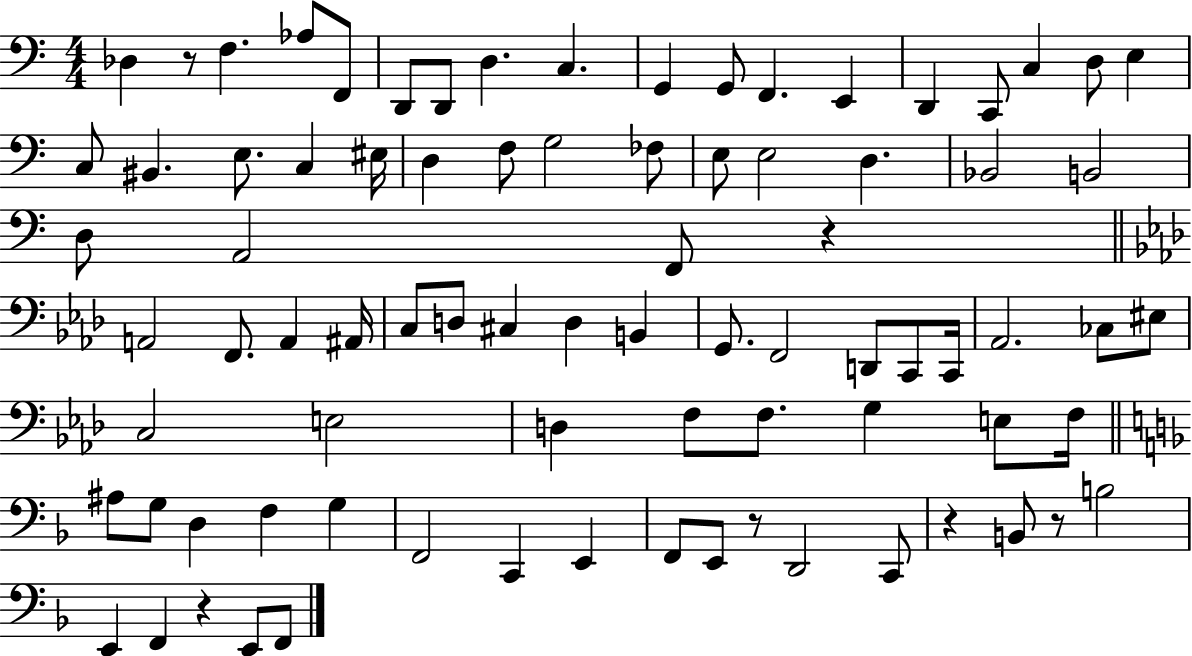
X:1
T:
M:4/4
L:1/8
K:C clef=bass
_D,2 z F,3 _A, F,, | D,, D,, D,3 C,3 | G,,2 G,, F,,3 E,,2 | D,,2 C,, C,2 D, E,2 |
C, ^B,,3 E,3/2 C,2 ^E,/2 | D,2 F, G,4 _F, | E, E,4 D,3 | _B,,4 =B,,4 |
D, A,,4 F,, z2 ||
K:Fm clef=bass
=A,,4 F,,3/2 =A,,2 ^A,,/2 | C, =D, ^C,2 =D,2 =B,,2 | G,,3/2 F,,4 =D,, C,, C,,/2 | A,,6 _C, ^E, |
C,4 =E,4 | =D,2 F, F,3/2 G,2 =E, F,/2 ||
K:F clef=bass
^A, G, D,2 F,2 G,2 | F,,4 C,,2 E,,2 | F,, E,, z D,,4 C,, | z2 =B,, z =B,4 |
E,,2 F,,2 z2 E,, F,, |]